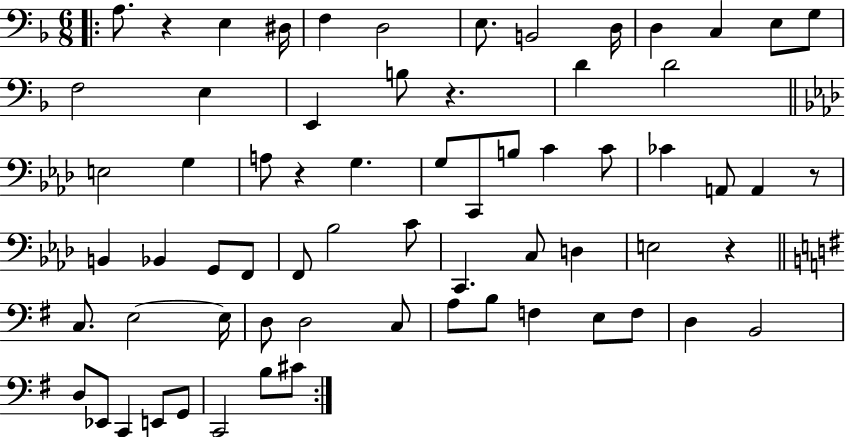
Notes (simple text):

A3/e. R/q E3/q D#3/s F3/q D3/h E3/e. B2/h D3/s D3/q C3/q E3/e G3/e F3/h E3/q E2/q B3/e R/q. D4/q D4/h E3/h G3/q A3/e R/q G3/q. G3/e C2/e B3/e C4/q C4/e Cb4/q A2/e A2/q R/e B2/q Bb2/q G2/e F2/e F2/e Bb3/h C4/e C2/q. C3/e D3/q E3/h R/q C3/e. E3/h E3/s D3/e D3/h C3/e A3/e B3/e F3/q E3/e F3/e D3/q B2/h D3/e Eb2/e C2/q E2/e G2/e C2/h B3/e C#4/e